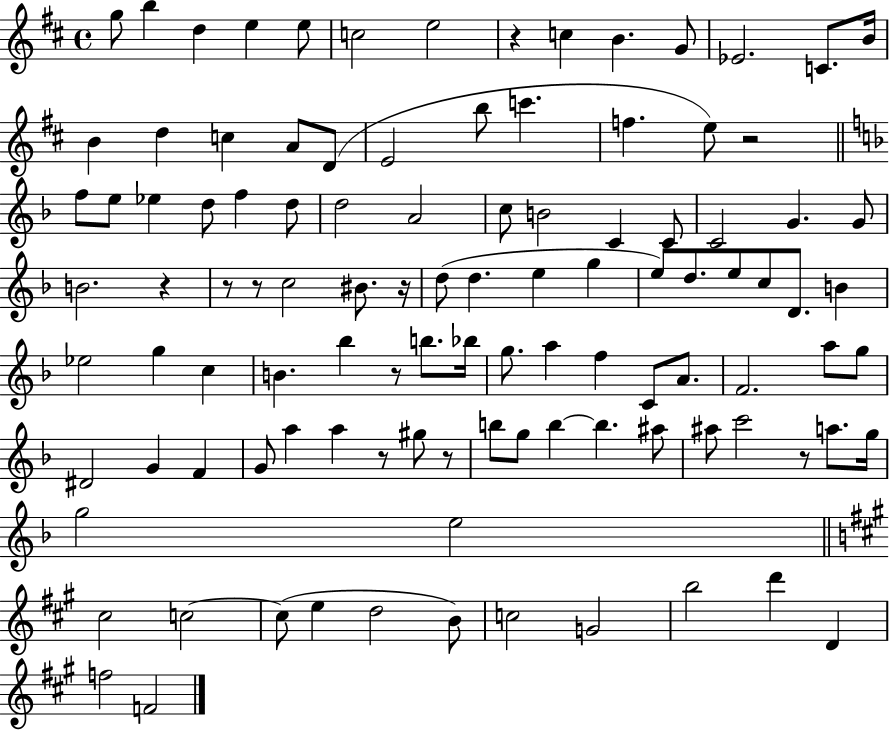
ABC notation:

X:1
T:
M:C
L:1/8
K:D
g b2 d2 e2 e | =c4 e4 | z2 =c2 B3 G | _E6 =C3/2 B/2 |
B2 d2 =c2 A (D | E4 b =c'3 | =f3 e) z4 ||
K:F
f e _e2 d f2 d | d4 A4 | c =B4 C2 C | C4 G3 G |
=B6 z2 | z z c4 ^B3/2 z/2 | (d d3 e2 g2 | e) d3/2 e c D3/2 =B2 |
_e4 g2 c2 | =B3 _b2 z =b3/2 _b/2 | g3/2 a2 f2 C A3/2 | F6 a g |
^D4 G2 F2 | G a2 a2 z ^g z | =b g =b2- =b3 ^a | ^a c'4 z =a3/2 g/2 |
g4 e4 ||
K:A
c4 =c4- | (=c e2 d4 B) | =c4 =G4 | b4 d'2 D2 |
=f4 =F4 |]